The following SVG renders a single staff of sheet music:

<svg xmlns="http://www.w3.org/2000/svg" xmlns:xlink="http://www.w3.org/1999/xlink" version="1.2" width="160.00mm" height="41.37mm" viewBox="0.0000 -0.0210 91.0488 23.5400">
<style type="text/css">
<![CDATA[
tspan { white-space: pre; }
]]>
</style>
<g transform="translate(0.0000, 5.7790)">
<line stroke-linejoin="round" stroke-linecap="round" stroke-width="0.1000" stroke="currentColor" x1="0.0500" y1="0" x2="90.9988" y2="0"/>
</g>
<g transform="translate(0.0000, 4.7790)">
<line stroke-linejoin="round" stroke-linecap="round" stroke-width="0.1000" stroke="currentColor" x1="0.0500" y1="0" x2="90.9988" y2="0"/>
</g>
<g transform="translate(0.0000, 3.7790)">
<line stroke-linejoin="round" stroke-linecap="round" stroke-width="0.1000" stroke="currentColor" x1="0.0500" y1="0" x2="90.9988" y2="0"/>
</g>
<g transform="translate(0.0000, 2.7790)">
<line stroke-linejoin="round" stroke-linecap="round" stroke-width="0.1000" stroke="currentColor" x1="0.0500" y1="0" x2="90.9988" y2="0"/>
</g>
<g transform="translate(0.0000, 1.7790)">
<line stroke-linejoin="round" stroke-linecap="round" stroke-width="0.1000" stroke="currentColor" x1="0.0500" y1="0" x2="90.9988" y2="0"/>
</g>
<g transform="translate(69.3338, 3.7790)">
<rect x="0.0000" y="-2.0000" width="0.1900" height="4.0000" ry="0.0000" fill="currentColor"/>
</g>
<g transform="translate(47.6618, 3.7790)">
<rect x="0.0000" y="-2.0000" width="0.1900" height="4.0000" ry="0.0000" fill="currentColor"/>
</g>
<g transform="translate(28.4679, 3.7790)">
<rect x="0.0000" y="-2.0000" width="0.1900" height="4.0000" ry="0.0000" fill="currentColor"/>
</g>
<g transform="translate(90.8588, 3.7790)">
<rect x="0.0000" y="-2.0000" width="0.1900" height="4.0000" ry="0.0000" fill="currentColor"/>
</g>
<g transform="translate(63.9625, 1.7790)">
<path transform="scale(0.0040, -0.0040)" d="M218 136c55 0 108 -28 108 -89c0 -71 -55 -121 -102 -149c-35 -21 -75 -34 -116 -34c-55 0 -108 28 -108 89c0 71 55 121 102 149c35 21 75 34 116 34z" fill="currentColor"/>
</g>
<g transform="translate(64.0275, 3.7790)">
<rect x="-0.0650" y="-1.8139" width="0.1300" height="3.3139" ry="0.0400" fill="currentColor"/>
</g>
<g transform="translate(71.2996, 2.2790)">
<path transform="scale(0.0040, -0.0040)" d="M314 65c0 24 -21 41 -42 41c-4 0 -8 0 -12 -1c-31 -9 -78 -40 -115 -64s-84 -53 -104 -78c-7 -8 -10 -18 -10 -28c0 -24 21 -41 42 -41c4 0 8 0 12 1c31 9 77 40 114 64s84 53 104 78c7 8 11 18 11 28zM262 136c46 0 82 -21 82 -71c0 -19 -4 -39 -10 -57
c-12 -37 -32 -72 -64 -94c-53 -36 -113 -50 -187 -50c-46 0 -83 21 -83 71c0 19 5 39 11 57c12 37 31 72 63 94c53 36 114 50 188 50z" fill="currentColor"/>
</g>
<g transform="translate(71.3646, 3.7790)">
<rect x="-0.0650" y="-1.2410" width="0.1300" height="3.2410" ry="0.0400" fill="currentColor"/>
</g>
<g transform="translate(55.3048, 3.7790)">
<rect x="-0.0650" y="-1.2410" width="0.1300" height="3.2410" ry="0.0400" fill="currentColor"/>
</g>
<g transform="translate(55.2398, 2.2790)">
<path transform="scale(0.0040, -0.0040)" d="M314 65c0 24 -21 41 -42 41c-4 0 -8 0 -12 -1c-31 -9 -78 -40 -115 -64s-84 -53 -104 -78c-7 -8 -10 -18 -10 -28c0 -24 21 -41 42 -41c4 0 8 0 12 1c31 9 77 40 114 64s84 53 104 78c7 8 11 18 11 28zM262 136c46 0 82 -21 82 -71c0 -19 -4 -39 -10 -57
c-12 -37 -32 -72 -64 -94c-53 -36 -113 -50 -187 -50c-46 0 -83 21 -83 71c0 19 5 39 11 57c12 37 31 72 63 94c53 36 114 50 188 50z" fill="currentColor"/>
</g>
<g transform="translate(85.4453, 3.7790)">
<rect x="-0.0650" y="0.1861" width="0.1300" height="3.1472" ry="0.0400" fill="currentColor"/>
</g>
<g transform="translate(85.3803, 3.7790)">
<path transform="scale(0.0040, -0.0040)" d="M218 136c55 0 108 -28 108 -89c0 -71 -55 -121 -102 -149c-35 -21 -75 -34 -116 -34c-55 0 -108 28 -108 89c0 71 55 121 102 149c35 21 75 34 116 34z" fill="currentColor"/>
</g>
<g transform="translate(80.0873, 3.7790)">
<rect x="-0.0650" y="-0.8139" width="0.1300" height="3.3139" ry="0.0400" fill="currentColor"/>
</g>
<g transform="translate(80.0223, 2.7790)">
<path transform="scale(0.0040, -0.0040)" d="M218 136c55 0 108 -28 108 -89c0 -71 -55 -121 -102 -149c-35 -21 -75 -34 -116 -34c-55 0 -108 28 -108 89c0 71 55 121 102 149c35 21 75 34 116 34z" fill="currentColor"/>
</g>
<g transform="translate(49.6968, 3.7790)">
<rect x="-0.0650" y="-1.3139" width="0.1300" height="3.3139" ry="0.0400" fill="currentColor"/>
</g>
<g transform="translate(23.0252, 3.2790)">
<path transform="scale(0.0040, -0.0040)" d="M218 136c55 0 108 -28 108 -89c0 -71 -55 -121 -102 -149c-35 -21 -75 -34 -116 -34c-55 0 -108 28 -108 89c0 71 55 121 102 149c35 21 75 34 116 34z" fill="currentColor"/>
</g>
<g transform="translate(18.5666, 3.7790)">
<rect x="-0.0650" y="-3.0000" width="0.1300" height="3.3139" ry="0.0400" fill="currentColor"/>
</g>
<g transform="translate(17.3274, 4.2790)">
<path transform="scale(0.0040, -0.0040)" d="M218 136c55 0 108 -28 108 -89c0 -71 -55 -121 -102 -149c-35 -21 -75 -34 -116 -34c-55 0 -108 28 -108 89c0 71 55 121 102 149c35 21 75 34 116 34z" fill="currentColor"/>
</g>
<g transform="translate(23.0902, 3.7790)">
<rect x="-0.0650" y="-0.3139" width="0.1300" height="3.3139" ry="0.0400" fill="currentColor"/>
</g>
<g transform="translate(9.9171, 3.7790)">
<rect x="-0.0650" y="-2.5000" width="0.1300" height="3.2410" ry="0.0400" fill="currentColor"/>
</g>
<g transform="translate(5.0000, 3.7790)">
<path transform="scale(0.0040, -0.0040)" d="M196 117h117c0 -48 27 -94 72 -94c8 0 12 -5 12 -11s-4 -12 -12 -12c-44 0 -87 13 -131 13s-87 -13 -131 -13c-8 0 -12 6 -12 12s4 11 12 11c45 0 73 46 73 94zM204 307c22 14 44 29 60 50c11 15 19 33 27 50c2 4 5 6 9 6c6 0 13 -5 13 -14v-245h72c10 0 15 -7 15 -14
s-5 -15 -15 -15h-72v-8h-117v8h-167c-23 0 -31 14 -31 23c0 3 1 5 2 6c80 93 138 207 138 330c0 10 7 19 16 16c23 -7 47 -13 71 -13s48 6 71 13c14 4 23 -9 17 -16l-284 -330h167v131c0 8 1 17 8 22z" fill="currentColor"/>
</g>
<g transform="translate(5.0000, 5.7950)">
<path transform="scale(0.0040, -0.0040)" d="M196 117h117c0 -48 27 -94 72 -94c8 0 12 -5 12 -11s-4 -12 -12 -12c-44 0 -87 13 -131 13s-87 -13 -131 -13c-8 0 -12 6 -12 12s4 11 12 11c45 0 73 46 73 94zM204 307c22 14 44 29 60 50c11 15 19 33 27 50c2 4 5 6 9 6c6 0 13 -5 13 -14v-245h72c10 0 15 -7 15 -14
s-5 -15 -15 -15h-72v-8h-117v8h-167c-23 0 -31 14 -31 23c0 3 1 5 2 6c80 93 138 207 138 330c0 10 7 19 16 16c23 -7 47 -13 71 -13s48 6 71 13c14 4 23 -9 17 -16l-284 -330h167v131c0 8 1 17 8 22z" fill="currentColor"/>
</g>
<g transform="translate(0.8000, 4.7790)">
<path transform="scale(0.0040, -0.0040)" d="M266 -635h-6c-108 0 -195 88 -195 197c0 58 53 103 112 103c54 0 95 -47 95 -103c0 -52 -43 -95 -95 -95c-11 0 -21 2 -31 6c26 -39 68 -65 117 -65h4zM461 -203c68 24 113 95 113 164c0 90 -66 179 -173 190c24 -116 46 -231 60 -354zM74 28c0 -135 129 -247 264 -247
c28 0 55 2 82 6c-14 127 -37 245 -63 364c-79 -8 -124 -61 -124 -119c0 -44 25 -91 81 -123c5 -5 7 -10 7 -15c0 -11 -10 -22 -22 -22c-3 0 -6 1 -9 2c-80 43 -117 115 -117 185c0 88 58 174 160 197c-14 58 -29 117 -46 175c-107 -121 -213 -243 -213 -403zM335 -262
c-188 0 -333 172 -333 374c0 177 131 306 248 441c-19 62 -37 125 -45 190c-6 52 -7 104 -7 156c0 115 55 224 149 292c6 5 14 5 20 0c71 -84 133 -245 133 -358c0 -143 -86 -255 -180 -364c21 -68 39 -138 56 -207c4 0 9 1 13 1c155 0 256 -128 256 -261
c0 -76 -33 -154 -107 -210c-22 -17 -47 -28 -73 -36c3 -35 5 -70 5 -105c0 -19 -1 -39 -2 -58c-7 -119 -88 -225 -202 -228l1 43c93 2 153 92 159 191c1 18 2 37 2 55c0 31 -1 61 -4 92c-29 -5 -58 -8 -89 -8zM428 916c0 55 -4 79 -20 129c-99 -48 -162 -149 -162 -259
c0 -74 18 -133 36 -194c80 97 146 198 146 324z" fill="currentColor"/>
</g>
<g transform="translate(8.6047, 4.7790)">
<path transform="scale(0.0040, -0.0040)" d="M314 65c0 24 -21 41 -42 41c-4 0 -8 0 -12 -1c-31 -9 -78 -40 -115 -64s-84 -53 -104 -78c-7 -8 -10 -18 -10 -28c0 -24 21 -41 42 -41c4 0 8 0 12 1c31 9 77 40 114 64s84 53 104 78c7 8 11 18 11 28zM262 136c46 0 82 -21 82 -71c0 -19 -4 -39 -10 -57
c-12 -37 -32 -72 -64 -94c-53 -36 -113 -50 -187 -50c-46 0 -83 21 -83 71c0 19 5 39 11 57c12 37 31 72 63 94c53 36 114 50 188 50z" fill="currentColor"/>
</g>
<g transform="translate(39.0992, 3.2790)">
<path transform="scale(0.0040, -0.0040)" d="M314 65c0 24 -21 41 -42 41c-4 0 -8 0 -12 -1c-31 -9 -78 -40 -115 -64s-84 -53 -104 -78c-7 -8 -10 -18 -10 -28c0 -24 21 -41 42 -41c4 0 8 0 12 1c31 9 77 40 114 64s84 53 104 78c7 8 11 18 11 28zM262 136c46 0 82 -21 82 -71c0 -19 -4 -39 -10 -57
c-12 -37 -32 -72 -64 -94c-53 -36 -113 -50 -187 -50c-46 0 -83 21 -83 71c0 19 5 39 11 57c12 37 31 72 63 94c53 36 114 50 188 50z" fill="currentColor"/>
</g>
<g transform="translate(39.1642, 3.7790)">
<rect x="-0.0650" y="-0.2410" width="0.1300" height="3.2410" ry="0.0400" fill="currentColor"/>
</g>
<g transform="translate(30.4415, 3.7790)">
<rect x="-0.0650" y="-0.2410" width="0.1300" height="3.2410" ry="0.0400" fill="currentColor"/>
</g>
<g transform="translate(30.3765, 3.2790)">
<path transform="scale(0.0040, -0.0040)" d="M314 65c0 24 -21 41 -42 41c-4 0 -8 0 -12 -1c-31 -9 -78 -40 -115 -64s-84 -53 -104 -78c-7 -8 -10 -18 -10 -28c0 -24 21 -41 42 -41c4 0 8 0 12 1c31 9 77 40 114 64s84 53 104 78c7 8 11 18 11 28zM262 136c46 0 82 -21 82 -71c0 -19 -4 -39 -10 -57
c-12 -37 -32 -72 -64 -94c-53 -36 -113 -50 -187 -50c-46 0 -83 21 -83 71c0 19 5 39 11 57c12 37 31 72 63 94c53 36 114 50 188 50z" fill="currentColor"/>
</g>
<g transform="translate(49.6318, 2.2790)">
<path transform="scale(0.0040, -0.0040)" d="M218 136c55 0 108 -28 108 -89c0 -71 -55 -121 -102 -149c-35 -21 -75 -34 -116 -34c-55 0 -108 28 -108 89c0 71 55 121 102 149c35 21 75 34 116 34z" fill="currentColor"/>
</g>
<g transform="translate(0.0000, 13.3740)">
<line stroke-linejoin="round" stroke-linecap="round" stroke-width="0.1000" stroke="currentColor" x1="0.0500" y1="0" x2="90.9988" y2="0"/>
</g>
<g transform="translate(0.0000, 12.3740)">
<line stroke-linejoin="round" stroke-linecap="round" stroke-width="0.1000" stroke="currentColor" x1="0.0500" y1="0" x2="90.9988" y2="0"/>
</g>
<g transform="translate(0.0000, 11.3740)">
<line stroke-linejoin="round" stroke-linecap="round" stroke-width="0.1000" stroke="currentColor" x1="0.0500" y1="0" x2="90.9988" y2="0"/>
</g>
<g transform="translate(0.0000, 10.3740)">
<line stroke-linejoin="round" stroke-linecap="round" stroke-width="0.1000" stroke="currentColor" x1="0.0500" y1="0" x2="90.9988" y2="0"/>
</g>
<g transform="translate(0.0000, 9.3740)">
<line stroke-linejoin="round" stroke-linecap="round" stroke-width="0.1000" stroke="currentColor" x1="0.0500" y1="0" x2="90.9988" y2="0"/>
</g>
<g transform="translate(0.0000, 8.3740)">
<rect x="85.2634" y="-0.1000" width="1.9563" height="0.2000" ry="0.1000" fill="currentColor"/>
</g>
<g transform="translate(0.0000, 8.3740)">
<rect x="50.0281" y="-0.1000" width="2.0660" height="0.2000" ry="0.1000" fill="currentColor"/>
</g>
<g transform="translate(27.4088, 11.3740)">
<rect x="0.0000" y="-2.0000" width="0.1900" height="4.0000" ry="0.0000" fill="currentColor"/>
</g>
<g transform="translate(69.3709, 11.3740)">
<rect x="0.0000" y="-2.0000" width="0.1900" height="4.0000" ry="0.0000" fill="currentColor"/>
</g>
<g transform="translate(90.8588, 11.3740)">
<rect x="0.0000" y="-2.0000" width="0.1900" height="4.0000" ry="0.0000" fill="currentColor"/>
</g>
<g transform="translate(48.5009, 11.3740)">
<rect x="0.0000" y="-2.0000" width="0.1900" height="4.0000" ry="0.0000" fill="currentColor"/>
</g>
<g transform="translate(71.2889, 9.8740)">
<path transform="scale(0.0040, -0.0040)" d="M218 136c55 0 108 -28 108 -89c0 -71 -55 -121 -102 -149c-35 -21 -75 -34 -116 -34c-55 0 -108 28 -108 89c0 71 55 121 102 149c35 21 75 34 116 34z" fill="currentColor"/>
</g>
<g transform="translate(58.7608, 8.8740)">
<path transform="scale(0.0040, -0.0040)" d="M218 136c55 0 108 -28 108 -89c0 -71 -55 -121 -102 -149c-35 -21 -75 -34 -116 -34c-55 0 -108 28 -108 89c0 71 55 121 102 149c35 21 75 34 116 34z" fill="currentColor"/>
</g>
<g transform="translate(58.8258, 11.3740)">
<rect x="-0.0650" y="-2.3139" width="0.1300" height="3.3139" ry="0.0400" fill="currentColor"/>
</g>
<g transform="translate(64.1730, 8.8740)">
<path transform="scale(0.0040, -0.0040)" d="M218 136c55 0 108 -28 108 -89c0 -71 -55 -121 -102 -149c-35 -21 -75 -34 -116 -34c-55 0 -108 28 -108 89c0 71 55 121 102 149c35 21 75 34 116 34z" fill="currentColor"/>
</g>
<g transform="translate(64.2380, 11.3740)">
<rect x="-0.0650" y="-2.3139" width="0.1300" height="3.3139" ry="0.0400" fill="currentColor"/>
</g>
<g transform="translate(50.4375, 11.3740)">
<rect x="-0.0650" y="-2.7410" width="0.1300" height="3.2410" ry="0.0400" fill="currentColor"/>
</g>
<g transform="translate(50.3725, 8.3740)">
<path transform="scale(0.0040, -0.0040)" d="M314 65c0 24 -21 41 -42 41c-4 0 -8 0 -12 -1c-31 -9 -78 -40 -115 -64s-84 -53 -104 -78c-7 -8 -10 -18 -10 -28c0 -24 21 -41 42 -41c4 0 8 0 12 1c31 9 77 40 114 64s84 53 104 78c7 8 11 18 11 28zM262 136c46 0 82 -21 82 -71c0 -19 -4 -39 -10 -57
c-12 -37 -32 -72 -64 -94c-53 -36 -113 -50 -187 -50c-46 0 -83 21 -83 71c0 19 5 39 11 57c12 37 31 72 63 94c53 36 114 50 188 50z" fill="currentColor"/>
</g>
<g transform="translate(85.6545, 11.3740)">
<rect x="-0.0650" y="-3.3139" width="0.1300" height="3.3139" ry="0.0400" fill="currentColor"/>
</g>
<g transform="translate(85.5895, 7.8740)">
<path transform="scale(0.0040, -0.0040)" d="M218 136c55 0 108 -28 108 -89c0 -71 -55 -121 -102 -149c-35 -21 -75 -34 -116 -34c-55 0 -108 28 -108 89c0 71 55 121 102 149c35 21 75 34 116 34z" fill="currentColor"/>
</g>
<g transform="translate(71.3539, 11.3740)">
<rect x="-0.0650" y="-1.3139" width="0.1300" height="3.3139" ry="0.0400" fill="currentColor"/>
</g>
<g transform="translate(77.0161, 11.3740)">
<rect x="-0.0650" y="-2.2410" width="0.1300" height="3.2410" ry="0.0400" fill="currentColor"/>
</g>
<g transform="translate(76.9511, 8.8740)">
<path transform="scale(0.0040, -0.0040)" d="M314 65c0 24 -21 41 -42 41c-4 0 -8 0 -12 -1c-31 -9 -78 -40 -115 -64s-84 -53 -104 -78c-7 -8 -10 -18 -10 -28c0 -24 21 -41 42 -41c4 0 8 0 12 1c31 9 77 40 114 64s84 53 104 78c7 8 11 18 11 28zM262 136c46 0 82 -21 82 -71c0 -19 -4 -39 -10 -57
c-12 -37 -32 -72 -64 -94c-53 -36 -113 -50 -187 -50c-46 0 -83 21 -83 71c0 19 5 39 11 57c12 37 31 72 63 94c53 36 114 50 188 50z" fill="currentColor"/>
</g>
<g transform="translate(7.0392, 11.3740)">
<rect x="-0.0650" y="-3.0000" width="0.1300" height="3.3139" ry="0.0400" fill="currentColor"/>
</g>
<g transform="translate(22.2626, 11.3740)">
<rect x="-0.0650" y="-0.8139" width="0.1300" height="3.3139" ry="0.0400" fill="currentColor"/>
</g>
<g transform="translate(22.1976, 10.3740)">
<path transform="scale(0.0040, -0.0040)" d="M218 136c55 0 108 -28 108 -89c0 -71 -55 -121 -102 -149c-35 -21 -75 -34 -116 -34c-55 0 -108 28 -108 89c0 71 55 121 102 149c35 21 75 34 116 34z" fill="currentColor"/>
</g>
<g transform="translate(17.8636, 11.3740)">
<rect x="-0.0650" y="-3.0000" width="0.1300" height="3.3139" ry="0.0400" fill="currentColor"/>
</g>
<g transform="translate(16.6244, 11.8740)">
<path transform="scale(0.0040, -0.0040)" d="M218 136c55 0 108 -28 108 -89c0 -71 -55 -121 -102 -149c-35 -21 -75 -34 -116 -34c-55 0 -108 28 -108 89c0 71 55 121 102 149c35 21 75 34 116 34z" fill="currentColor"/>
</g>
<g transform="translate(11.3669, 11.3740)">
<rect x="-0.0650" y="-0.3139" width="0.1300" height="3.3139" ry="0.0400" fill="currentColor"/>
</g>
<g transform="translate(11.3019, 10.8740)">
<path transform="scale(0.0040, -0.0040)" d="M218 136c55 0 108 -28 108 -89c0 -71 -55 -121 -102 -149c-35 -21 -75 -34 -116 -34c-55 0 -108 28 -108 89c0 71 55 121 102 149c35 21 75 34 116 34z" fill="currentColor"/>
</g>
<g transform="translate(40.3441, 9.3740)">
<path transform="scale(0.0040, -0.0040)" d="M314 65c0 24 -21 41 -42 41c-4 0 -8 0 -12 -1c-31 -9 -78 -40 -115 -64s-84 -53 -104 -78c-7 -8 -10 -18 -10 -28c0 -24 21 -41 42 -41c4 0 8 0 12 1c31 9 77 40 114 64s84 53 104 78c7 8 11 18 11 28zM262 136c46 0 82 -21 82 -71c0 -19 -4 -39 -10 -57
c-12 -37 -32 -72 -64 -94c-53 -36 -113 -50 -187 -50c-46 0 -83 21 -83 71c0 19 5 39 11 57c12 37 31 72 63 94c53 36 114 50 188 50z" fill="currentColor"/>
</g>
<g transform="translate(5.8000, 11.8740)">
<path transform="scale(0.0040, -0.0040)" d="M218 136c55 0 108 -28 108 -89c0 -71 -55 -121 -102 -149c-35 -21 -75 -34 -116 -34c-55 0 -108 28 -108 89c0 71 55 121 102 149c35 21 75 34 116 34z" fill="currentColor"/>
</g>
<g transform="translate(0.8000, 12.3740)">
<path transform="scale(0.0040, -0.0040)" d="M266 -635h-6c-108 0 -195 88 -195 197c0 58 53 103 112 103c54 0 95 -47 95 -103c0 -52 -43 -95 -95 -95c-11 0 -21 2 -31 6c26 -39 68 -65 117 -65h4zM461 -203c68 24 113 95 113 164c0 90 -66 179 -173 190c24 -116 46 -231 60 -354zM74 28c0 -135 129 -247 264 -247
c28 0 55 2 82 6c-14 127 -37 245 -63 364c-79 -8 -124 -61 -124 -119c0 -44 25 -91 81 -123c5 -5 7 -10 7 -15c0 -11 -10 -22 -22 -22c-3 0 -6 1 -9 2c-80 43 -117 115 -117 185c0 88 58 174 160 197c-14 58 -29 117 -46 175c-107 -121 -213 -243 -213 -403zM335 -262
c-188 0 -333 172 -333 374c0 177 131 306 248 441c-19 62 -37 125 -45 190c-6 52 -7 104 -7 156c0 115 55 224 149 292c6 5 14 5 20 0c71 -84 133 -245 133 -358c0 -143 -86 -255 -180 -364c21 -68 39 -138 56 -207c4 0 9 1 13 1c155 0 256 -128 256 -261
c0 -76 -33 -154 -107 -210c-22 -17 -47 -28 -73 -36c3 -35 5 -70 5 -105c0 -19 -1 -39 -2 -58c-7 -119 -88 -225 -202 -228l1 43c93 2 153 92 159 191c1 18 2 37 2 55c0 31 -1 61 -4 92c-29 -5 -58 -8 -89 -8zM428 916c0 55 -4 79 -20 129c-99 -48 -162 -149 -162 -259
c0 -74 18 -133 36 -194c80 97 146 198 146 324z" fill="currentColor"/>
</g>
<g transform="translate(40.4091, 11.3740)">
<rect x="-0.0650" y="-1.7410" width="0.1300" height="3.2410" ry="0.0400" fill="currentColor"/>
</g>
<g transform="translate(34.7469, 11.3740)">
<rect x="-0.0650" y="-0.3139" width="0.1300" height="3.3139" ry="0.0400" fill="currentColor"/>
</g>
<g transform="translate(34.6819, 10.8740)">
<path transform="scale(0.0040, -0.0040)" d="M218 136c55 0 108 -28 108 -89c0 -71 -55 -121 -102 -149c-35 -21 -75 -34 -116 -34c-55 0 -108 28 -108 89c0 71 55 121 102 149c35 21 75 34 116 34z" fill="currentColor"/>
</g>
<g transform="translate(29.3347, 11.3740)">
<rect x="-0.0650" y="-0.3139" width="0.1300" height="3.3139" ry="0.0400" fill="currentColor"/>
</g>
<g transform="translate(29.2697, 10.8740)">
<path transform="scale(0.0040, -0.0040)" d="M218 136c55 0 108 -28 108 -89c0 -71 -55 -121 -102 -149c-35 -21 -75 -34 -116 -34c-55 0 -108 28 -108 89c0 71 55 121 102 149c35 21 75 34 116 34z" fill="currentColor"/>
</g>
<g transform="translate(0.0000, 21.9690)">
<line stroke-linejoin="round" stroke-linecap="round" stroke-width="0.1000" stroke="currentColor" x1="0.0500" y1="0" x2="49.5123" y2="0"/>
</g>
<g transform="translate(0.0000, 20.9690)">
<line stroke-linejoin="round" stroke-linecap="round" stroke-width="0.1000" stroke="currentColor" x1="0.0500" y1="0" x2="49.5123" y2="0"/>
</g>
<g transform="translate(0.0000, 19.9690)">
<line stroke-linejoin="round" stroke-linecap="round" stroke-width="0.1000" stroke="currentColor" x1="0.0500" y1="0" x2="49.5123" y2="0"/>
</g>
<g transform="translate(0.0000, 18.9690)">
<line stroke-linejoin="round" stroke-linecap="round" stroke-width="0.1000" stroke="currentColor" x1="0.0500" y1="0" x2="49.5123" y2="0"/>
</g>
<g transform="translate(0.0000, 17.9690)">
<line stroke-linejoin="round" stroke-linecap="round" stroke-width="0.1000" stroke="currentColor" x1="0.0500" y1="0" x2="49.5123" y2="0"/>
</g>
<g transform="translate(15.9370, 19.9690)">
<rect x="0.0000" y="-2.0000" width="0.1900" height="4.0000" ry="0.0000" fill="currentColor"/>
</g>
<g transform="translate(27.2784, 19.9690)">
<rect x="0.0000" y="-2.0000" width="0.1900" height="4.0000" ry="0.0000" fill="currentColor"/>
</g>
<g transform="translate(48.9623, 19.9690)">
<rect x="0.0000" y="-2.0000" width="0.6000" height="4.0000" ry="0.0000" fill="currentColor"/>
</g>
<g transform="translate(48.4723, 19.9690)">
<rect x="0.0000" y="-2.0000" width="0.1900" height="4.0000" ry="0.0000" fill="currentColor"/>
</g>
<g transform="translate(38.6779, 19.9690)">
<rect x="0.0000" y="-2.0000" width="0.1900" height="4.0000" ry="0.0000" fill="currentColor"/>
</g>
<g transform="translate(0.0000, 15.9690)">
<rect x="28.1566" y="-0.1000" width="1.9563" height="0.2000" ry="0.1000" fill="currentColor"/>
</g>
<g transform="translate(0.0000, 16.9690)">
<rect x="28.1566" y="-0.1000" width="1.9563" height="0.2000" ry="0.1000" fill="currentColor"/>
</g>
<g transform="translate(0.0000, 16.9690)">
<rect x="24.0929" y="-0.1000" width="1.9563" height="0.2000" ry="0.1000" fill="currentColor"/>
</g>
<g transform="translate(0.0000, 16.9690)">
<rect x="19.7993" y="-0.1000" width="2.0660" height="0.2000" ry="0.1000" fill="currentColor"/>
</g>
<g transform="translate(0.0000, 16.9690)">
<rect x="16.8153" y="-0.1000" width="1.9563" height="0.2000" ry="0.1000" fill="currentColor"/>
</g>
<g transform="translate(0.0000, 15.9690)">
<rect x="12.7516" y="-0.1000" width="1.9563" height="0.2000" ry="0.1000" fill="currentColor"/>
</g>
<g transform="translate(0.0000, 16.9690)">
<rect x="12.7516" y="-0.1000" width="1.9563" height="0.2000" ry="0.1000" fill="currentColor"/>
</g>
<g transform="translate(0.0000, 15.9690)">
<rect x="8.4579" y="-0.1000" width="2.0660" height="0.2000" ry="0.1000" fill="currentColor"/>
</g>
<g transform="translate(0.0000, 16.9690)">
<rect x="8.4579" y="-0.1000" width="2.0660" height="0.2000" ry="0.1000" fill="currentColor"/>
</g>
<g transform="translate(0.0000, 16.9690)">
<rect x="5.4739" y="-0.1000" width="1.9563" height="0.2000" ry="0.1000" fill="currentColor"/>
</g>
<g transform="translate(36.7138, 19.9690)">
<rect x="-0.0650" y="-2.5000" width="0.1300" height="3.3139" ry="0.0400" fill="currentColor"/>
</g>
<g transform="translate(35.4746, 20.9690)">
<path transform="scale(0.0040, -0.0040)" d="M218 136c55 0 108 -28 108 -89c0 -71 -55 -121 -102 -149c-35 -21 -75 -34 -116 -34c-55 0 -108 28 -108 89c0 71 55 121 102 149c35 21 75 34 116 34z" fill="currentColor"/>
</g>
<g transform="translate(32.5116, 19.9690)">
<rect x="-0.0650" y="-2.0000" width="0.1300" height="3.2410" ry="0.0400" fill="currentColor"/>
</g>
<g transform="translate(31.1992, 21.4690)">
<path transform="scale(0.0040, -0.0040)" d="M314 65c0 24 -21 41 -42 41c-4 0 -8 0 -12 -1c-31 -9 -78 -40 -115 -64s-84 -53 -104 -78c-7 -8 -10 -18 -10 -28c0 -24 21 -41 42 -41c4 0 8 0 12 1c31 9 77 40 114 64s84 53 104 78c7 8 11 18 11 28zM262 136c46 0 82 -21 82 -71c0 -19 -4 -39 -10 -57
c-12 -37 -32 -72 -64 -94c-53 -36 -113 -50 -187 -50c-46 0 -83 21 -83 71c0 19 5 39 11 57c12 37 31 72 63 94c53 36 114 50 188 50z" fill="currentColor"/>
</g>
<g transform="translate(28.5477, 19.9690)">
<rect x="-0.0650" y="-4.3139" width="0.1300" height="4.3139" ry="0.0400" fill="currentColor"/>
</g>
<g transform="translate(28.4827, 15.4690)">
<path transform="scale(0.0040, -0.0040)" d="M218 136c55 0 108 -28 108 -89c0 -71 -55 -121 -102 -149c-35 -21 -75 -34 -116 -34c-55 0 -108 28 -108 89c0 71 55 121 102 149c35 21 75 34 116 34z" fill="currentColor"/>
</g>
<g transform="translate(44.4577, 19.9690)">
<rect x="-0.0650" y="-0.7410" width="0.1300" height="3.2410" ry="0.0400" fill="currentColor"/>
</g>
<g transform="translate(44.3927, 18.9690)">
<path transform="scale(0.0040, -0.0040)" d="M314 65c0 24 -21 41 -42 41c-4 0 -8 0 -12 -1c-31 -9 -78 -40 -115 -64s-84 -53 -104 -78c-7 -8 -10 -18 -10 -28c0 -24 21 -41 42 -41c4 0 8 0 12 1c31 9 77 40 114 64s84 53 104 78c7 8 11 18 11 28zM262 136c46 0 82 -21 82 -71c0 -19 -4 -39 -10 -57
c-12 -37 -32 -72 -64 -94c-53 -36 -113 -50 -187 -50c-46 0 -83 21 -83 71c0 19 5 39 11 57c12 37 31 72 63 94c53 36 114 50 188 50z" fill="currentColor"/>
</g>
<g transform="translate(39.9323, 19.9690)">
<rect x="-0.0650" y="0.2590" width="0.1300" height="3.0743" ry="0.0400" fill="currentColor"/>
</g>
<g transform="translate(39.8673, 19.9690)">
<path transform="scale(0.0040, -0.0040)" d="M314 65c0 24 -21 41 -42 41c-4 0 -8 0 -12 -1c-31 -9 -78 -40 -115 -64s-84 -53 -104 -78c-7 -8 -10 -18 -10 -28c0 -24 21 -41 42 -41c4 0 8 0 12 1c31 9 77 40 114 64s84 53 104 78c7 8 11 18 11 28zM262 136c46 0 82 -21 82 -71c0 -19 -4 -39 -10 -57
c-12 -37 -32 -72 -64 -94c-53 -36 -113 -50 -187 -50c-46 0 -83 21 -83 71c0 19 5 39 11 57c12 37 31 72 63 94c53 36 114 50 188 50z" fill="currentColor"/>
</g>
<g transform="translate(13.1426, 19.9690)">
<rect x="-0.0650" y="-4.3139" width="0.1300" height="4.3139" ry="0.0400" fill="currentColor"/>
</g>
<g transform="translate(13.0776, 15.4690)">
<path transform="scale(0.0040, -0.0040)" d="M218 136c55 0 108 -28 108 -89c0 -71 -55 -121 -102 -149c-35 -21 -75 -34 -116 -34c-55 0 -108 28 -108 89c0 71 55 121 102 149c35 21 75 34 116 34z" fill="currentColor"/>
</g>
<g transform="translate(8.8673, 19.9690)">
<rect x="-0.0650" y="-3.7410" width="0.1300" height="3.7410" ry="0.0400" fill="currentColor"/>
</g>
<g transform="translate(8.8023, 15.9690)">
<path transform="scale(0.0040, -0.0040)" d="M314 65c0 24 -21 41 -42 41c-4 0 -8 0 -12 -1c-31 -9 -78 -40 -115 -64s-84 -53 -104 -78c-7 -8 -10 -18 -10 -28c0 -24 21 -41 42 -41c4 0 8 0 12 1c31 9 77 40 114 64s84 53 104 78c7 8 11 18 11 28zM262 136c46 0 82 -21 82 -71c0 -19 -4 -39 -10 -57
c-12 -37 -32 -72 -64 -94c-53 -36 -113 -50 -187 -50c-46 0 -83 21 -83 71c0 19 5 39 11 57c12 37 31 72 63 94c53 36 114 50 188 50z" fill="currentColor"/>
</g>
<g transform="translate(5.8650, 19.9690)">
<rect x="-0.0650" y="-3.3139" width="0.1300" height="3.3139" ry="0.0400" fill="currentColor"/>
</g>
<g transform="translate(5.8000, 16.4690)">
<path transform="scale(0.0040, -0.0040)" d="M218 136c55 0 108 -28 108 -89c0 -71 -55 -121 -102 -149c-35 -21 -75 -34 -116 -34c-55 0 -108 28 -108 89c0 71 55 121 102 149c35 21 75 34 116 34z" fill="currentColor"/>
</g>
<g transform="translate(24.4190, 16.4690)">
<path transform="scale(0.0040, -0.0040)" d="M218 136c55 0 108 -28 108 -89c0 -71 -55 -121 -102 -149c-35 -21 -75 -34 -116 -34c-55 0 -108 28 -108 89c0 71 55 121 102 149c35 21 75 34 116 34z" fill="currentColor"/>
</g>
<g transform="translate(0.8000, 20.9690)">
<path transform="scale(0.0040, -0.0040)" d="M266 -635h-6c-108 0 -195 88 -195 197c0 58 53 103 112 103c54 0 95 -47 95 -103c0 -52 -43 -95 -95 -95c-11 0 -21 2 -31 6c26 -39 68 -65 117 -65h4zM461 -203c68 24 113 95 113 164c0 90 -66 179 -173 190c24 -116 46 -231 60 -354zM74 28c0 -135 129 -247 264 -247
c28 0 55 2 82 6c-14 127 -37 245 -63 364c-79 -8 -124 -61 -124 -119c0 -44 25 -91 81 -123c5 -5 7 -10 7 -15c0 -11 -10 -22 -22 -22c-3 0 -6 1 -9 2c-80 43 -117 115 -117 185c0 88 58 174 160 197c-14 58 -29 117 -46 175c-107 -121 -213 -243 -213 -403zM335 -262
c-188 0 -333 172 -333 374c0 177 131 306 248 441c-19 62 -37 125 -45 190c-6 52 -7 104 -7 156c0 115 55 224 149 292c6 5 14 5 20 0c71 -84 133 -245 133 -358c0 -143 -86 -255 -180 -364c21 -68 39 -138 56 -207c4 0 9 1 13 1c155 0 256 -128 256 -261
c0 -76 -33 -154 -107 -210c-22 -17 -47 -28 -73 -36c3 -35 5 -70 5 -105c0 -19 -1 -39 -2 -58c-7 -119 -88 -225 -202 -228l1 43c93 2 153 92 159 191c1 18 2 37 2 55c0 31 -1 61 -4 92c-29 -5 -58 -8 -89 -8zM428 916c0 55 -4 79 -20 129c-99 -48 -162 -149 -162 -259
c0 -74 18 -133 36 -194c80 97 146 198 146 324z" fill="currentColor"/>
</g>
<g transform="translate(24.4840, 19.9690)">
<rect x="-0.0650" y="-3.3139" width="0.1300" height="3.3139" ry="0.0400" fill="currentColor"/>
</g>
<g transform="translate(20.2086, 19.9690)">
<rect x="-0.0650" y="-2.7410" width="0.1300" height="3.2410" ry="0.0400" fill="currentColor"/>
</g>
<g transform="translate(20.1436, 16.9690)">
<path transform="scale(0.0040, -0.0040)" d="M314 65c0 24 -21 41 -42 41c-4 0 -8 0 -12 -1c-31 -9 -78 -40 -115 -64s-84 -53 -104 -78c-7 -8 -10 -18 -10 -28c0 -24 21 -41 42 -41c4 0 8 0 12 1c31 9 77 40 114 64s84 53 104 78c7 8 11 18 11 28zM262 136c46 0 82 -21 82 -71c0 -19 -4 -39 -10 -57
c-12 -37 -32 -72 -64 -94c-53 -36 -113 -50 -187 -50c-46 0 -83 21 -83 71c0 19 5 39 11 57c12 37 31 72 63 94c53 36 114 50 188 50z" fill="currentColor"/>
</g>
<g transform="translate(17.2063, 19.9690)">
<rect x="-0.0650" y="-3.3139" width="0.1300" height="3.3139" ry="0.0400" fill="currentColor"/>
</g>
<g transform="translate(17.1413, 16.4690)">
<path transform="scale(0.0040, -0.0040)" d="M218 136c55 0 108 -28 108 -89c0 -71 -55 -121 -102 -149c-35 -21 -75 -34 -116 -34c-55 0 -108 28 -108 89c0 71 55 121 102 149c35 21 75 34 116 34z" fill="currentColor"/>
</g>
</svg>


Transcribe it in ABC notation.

X:1
T:
M:4/4
L:1/8
K:C
G4 A2 c2 | c4 c4 | e2 e4 f2 | e4 d2 B2 |
A2 c2 A2 d2 | c2 c2 f4 | a4 g2 g2 | e2 g4 b2 |
b2 c'4 d'2 | b2 a4 b2 | d'2 F4 G2 | B4 d4 |]